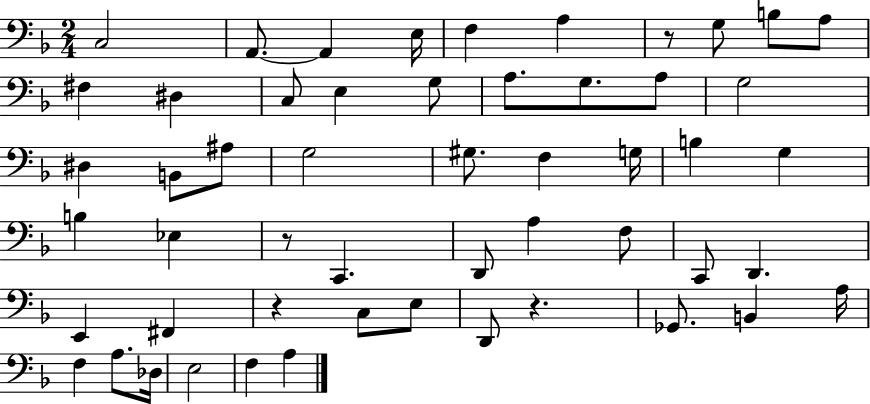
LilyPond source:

{
  \clef bass
  \numericTimeSignature
  \time 2/4
  \key f \major
  c2 | a,8.~ a,4 e16 | f4 a4 | r8 g8 b8 a8 | \break fis4 dis4 | c8 e4 g8 | a8. g8. a8 | g2 | \break dis4 b,8 ais8 | g2 | gis8. f4 g16 | b4 g4 | \break b4 ees4 | r8 c,4. | d,8 a4 f8 | c,8 d,4. | \break e,4 fis,4 | r4 c8 e8 | d,8 r4. | ges,8. b,4 a16 | \break f4 a8. des16 | e2 | f4 a4 | \bar "|."
}